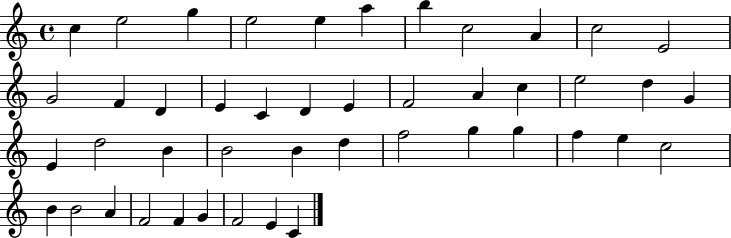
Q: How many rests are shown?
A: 0